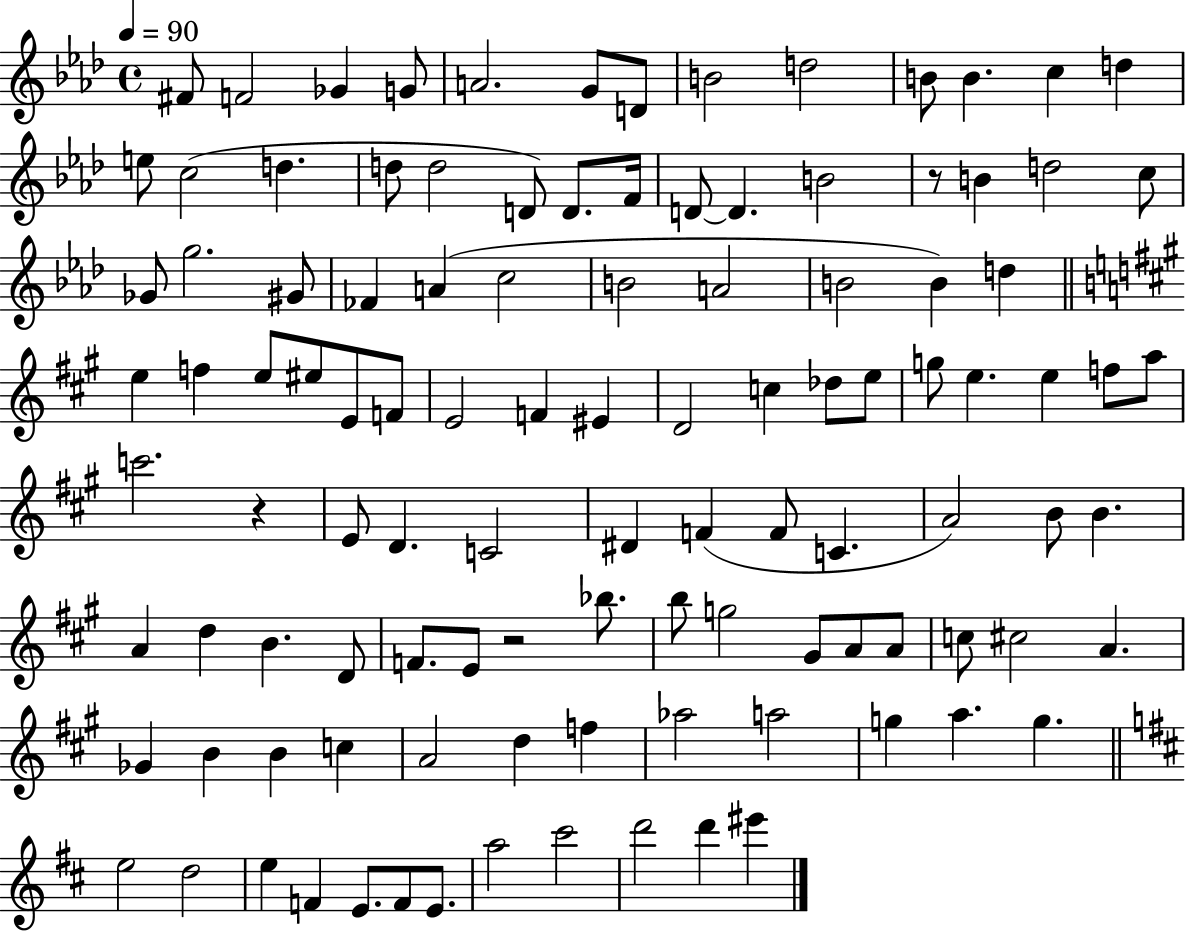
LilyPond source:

{
  \clef treble
  \time 4/4
  \defaultTimeSignature
  \key aes \major
  \tempo 4 = 90
  fis'8 f'2 ges'4 g'8 | a'2. g'8 d'8 | b'2 d''2 | b'8 b'4. c''4 d''4 | \break e''8 c''2( d''4. | d''8 d''2 d'8) d'8. f'16 | d'8~ d'4. b'2 | r8 b'4 d''2 c''8 | \break ges'8 g''2. gis'8 | fes'4 a'4( c''2 | b'2 a'2 | b'2 b'4) d''4 | \break \bar "||" \break \key a \major e''4 f''4 e''8 eis''8 e'8 f'8 | e'2 f'4 eis'4 | d'2 c''4 des''8 e''8 | g''8 e''4. e''4 f''8 a''8 | \break c'''2. r4 | e'8 d'4. c'2 | dis'4 f'4( f'8 c'4. | a'2) b'8 b'4. | \break a'4 d''4 b'4. d'8 | f'8. e'8 r2 bes''8. | b''8 g''2 gis'8 a'8 a'8 | c''8 cis''2 a'4. | \break ges'4 b'4 b'4 c''4 | a'2 d''4 f''4 | aes''2 a''2 | g''4 a''4. g''4. | \break \bar "||" \break \key d \major e''2 d''2 | e''4 f'4 e'8. f'8 e'8. | a''2 cis'''2 | d'''2 d'''4 eis'''4 | \break \bar "|."
}